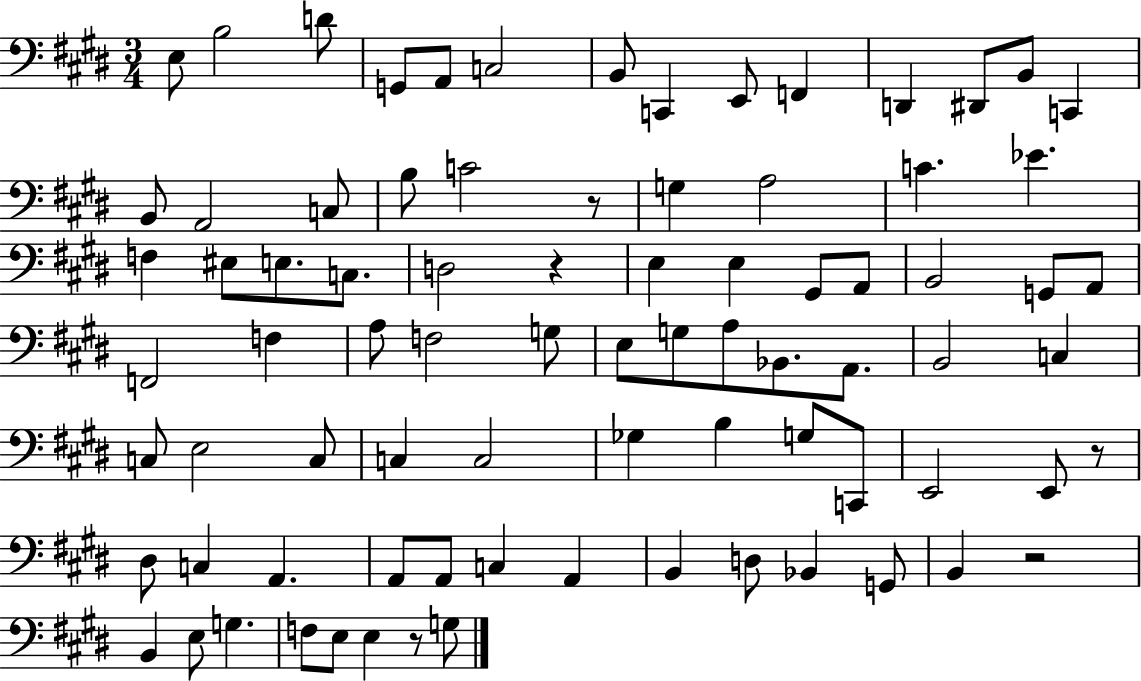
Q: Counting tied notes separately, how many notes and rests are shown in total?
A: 82